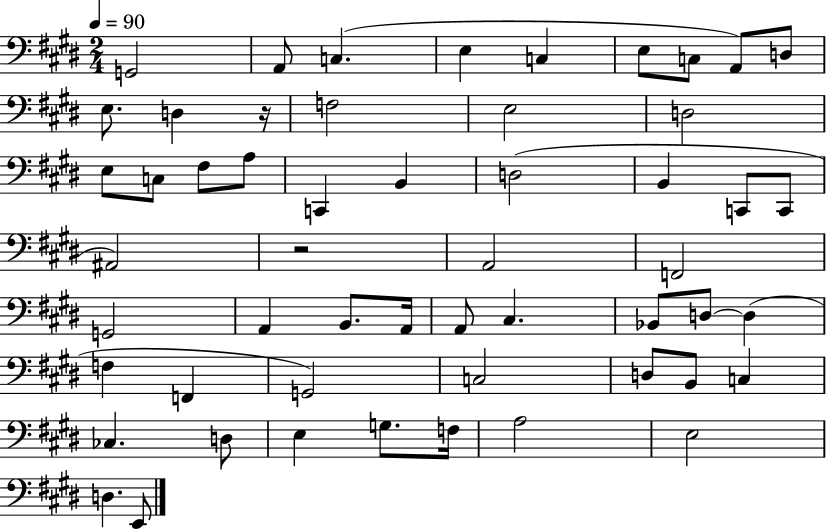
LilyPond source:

{
  \clef bass
  \numericTimeSignature
  \time 2/4
  \key e \major
  \tempo 4 = 90
  g,2 | a,8 c4.( | e4 c4 | e8 c8 a,8) d8 | \break e8. d4 r16 | f2 | e2 | d2 | \break e8 c8 fis8 a8 | c,4 b,4 | d2( | b,4 c,8 c,8 | \break ais,2) | r2 | a,2 | f,2 | \break g,2 | a,4 b,8. a,16 | a,8 cis4. | bes,8 d8~ d4( | \break f4 f,4 | g,2) | c2 | d8 b,8 c4 | \break ces4. d8 | e4 g8. f16 | a2 | e2 | \break d4. e,8 | \bar "|."
}